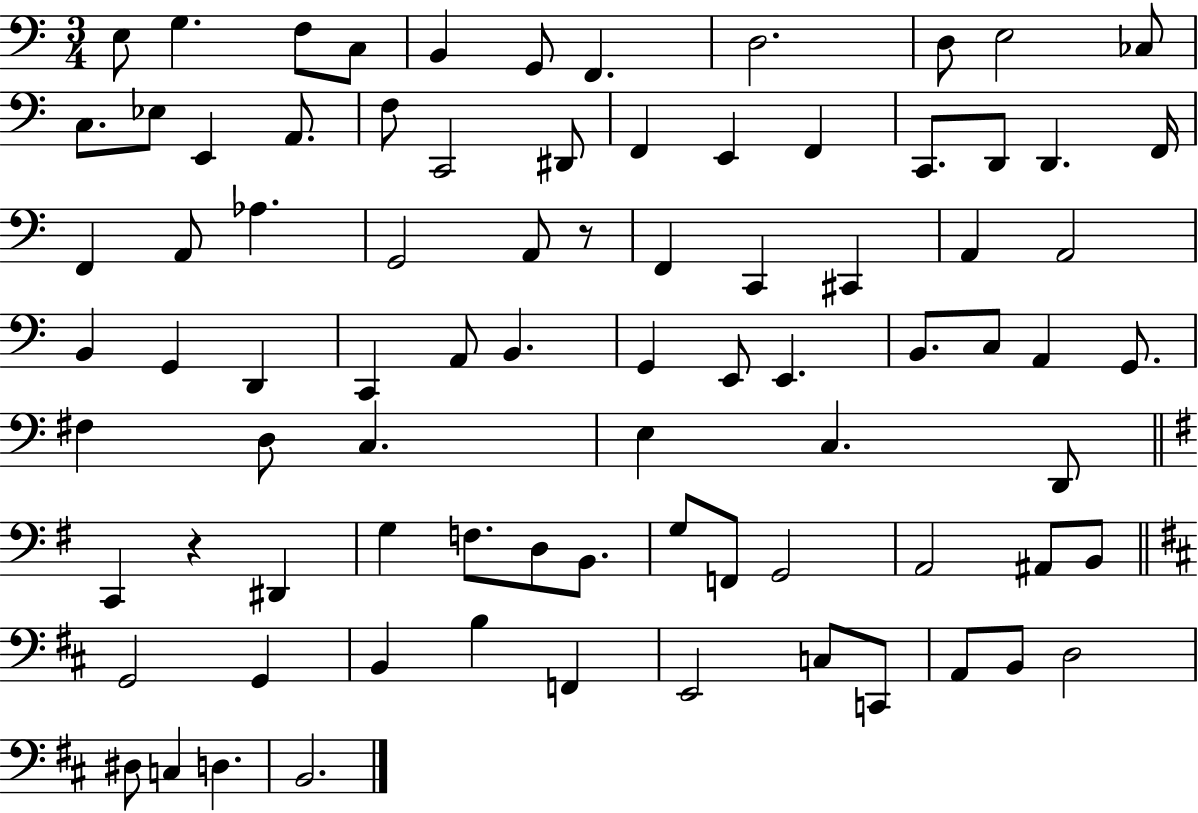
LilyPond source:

{
  \clef bass
  \numericTimeSignature
  \time 3/4
  \key c \major
  e8 g4. f8 c8 | b,4 g,8 f,4. | d2. | d8 e2 ces8 | \break c8. ees8 e,4 a,8. | f8 c,2 dis,8 | f,4 e,4 f,4 | c,8. d,8 d,4. f,16 | \break f,4 a,8 aes4. | g,2 a,8 r8 | f,4 c,4 cis,4 | a,4 a,2 | \break b,4 g,4 d,4 | c,4 a,8 b,4. | g,4 e,8 e,4. | b,8. c8 a,4 g,8. | \break fis4 d8 c4. | e4 c4. d,8 | \bar "||" \break \key e \minor c,4 r4 dis,4 | g4 f8. d8 b,8. | g8 f,8 g,2 | a,2 ais,8 b,8 | \break \bar "||" \break \key d \major g,2 g,4 | b,4 b4 f,4 | e,2 c8 c,8 | a,8 b,8 d2 | \break dis8 c4 d4. | b,2. | \bar "|."
}